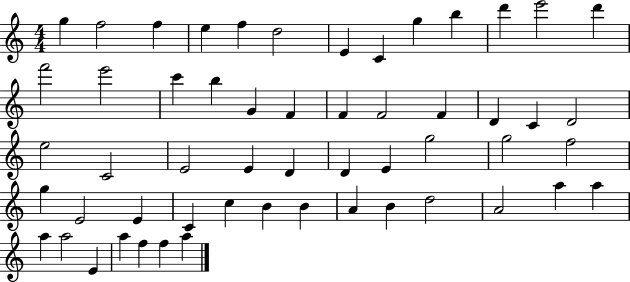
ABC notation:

X:1
T:
M:4/4
L:1/8
K:C
g2 f4 f2 | e2 f2 d4 | E2 C2 g2 b2 | d'2 e'4 d'2 |
f'4 e'4 | c'2 b2 G2 F2 | F2 F4 F2 | D2 C2 D4 |
e4 C4 | E4 E2 D2 | D2 E2 g4 | g4 f4 |
g2 E4 E2 | C2 c2 B2 B2 | A2 B2 d4 | A4 a2 a2 |
a2 a4 E2 | a2 f2 f2 a2 |]